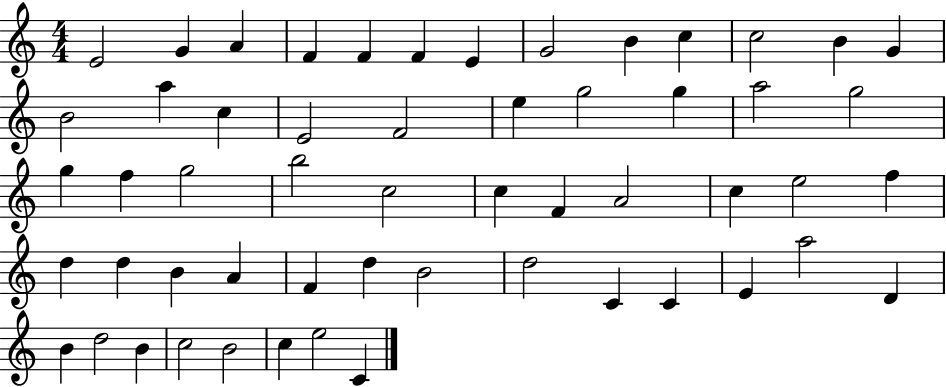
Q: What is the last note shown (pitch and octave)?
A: C4